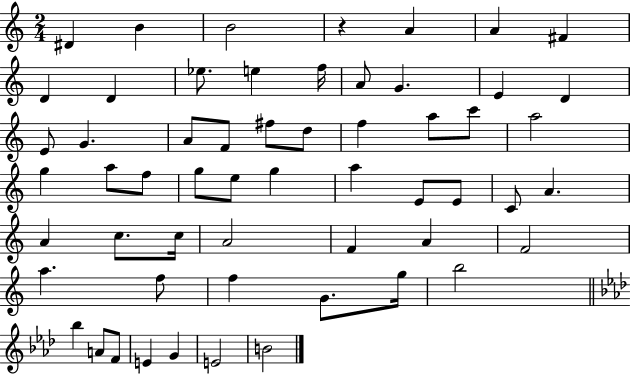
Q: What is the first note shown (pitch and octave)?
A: D#4